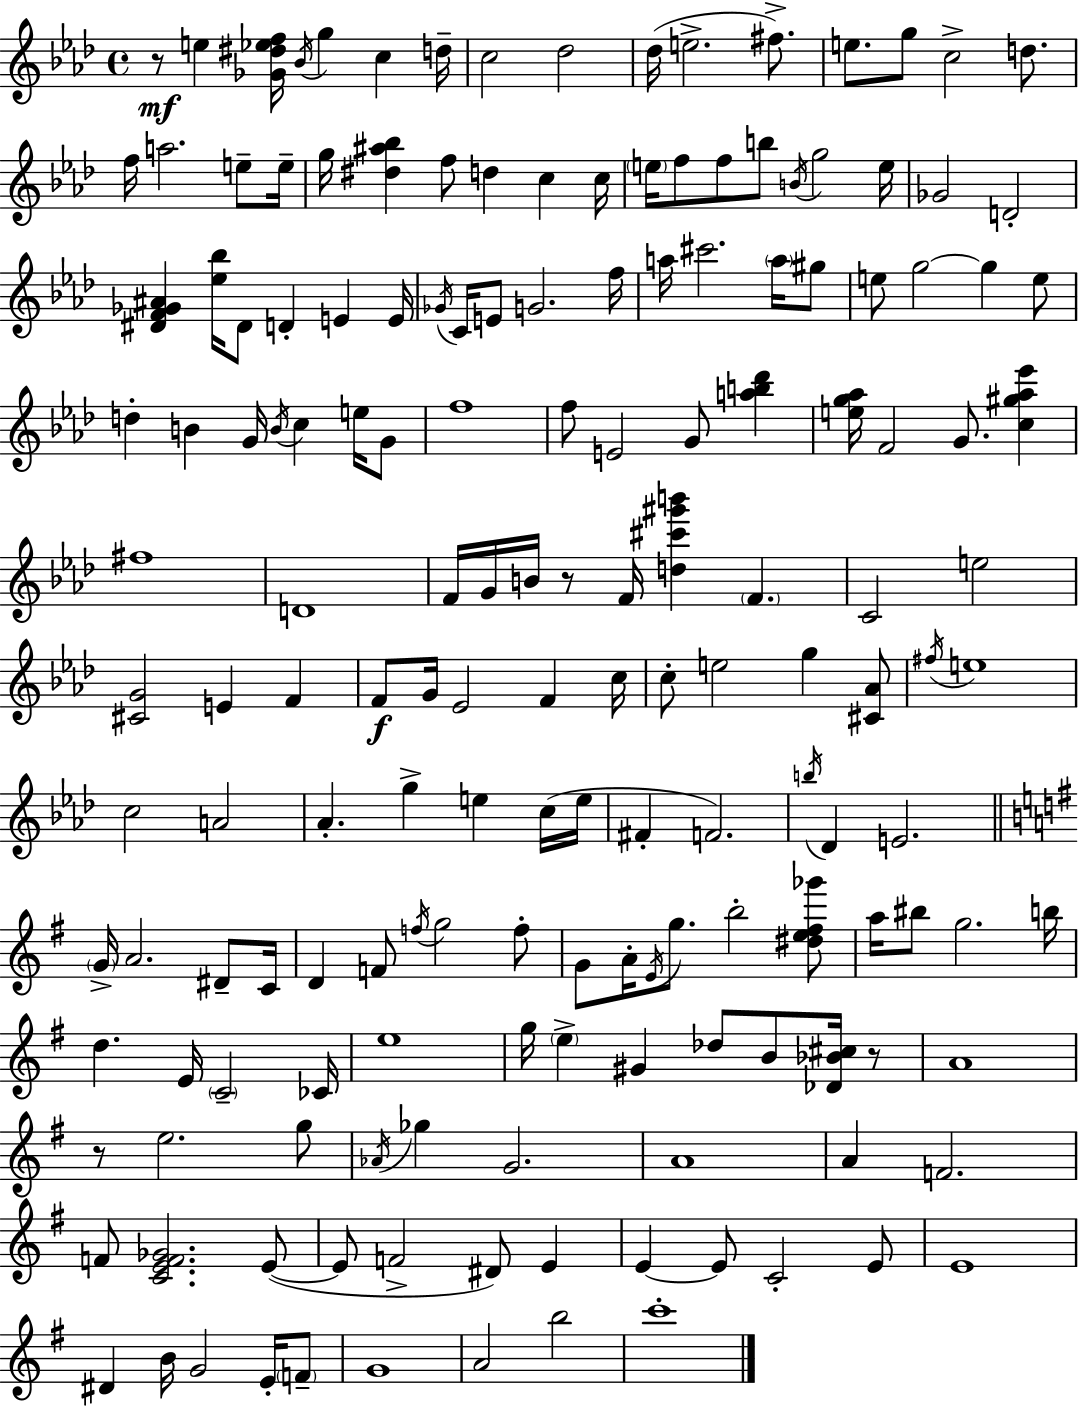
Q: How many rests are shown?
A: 4